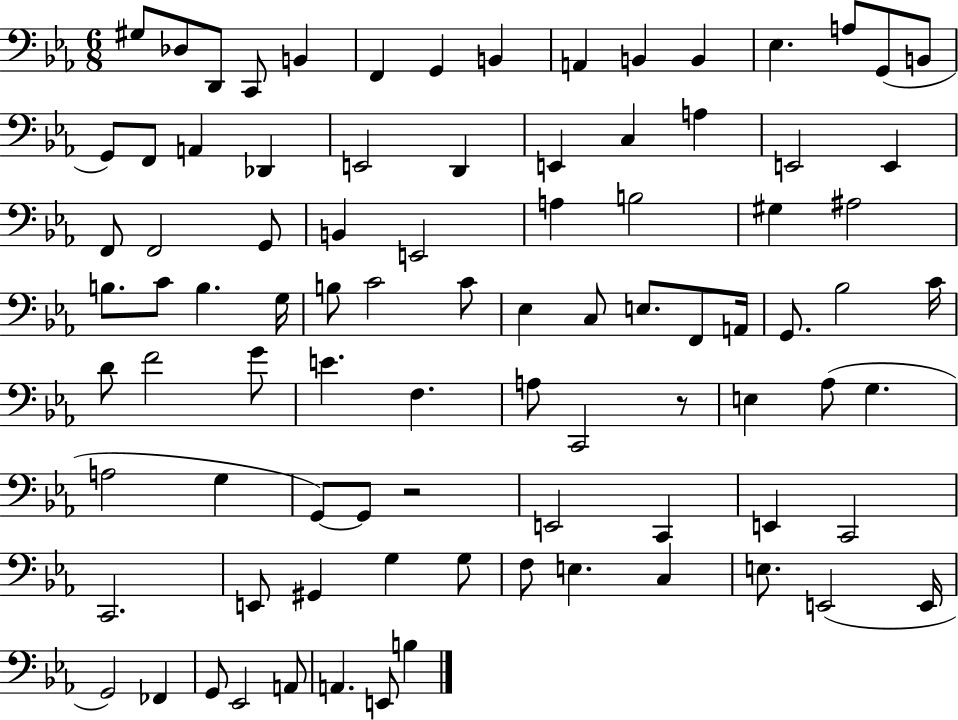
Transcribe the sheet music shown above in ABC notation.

X:1
T:
M:6/8
L:1/8
K:Eb clef=bass
^G, _D, =D,, C,, =B,,2 | F,,2 G,,2 =B,,2 | =A,,2 =B,,2 =B,,2 | E,3 =A, (G,, =B,, |
G,,) F,, =A,,2 _D,,2 | =E,,4 D,,2 | =E,,2 C,2 =A,2 | =E,,4 =E,,2 |
F,, F,,4 G,, | =B,,2 =E,,4 | =A,2 =B,4 | ^G,2 ^A,4 |
=B,3/2 C =B,3 G,/2 | =B, C4 C | E,2 C, =E,3/2 F,, =A,,/2 | G,,3/2 B,4 C/2 |
D F4 G | =E3 F,3 | =A, C,,4 z | =E,2 (A, G,3 |
=A,4 G,2 | G,,-) G,, z4 | =E,,4 C,,2 | =E,,2 C,,4 |
C,,6 | =E,, ^G,,2 =G,2 =G, | F, =E,3 C,2 | =E,3/2 (=E,,4 =E,,/2 |
G,,4) _F,,2 | G,, E,,4 =A,, | =A,,3 =E,, =B,2 |]